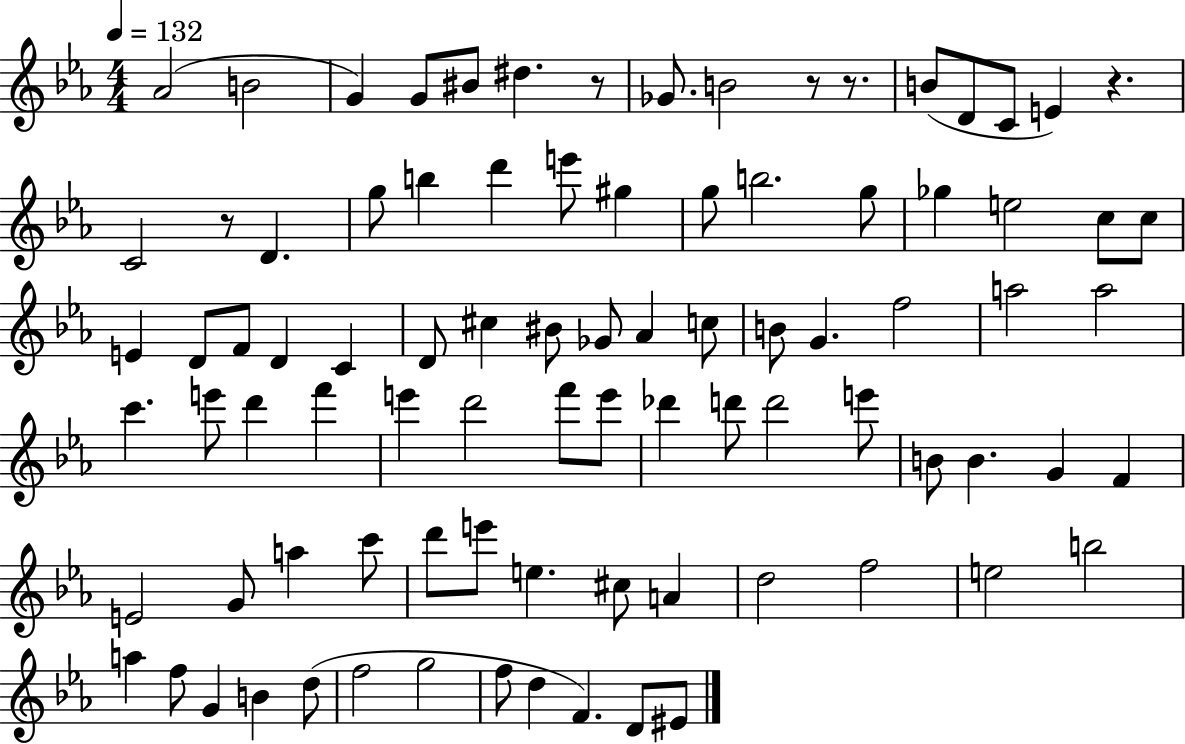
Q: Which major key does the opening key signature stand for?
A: Eb major